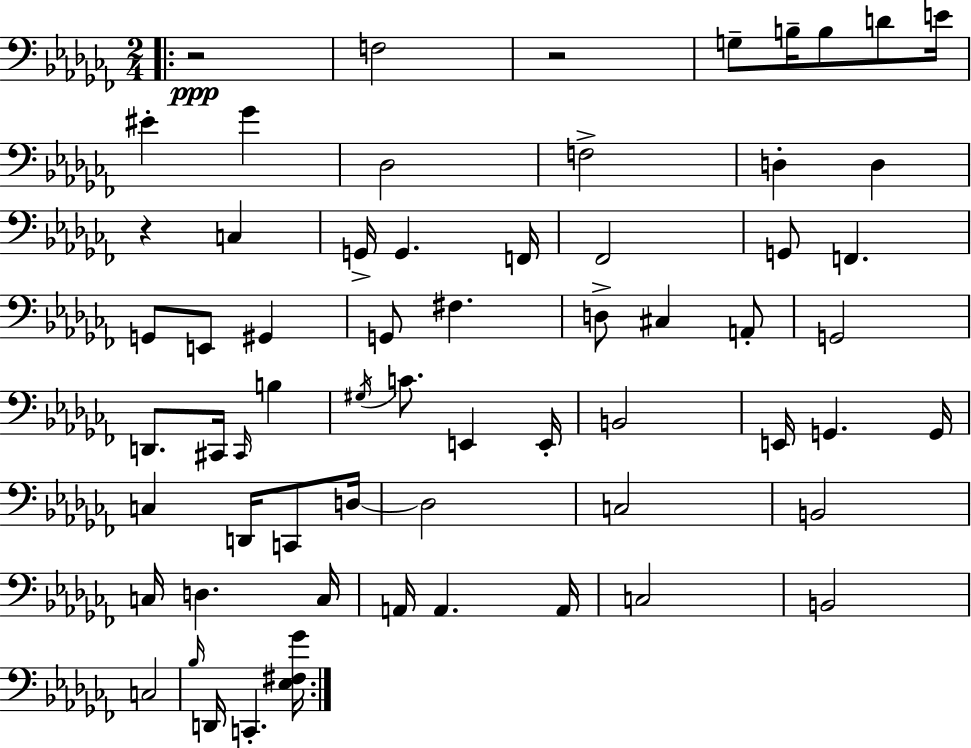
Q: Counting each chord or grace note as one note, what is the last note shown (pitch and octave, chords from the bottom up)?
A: [Eb3,F#3,Gb4]